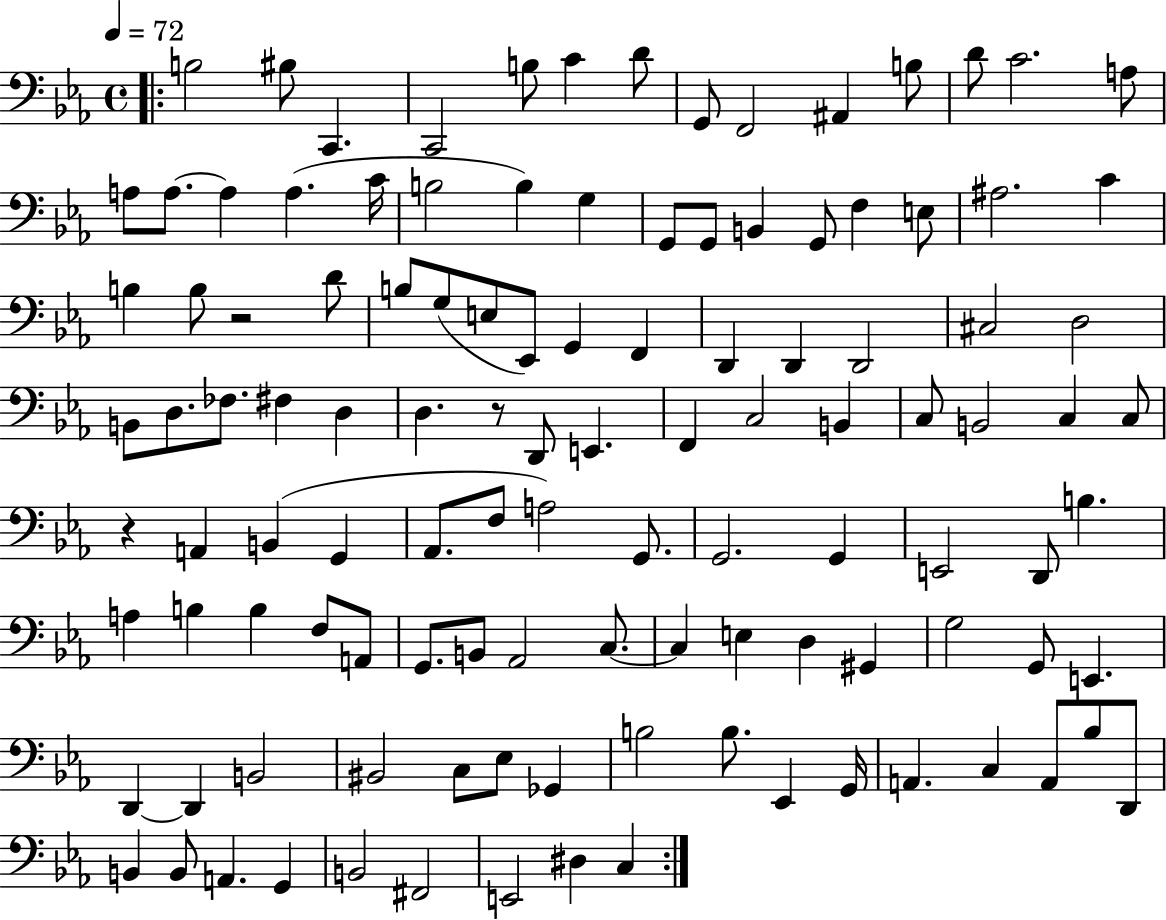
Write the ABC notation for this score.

X:1
T:
M:C
L:1/8
Q:1/4=72
K:Eb clef=bass
|: =B,4 ^B, C,,3 | C,,4 =B, C2 D | G,, F,,4 ^A,,2 =B, | D C6 =A, |
=A, =A,3/2- =A,2 (=A,3 C/2 | =B,4 =B,2) G,2 | G,, G,, =B,,2 G,, F,2 =E, | ^A,6 C2 |
=B,2 =B, z4 D | =B, (G, =E, _E,,) G,,2 F,,2 | D,,2 D,,2 D,,4 | ^C,4 D,4 |
=B,, D,3/2 _F,3/2 ^F,2 D,2 | D,3 z D,, =E,,3 | F,,2 C,4 =B,,2 | C, =B,,4 C,2 C, |
z2 =A,,2 (=B,,2 G,,2 | A,,3/2 F, =A,4) G,,3/2 | G,,6 G,,2 | =E,,4 D,, =B,3 |
=A,2 =B,2 =B,2 F, =A,, | G,,3/2 =B,, A,,4 C,3/2- | C,2 =E,2 D,2 ^G,,2 | G,4 G,, =E,,3 |
D,,2- D,,2 =B,,4 | ^B,,4 C, E, _G,,2 | =B,4 =B,3/2 E,,2 G,,/2 | =A,,3 C,2 =A,, B, D,, |
=B,,2 =B,, =A,,3 G,,2 | =B,,4 ^F,,4 | =E,,4 ^D,2 C,2 :|